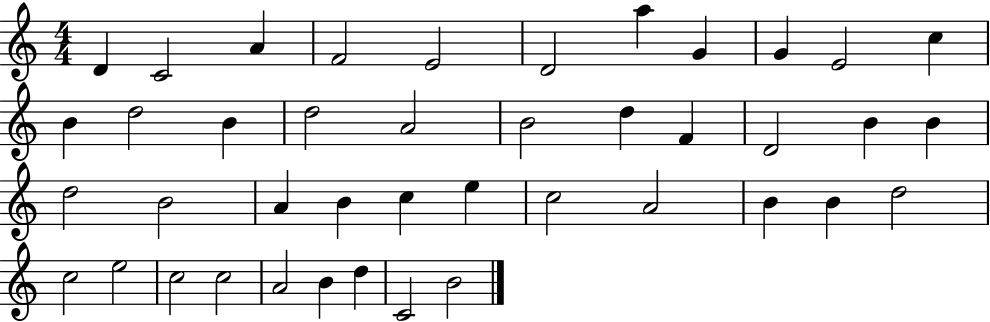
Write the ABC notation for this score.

X:1
T:
M:4/4
L:1/8
K:C
D2 C4 A2 | F4 E4 | D4 a2 G2 | G2 E4 c2 |
B2 d4 B2 | d4 A4 | B4 d2 F2 | D4 B2 B2 |
d4 B4 | A2 B2 c2 e2 | c4 A4 | B2 B2 d4 |
c4 e4 | c4 c4 | A4 B2 d2 | C4 B4 |]